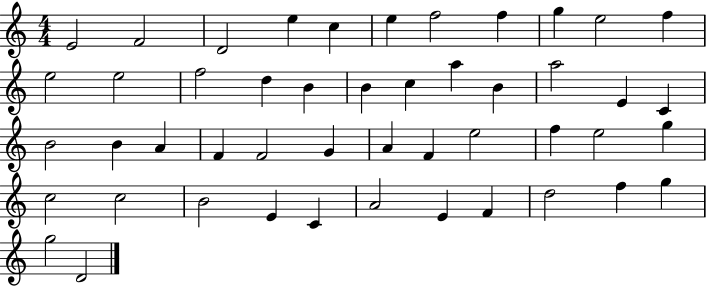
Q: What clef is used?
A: treble